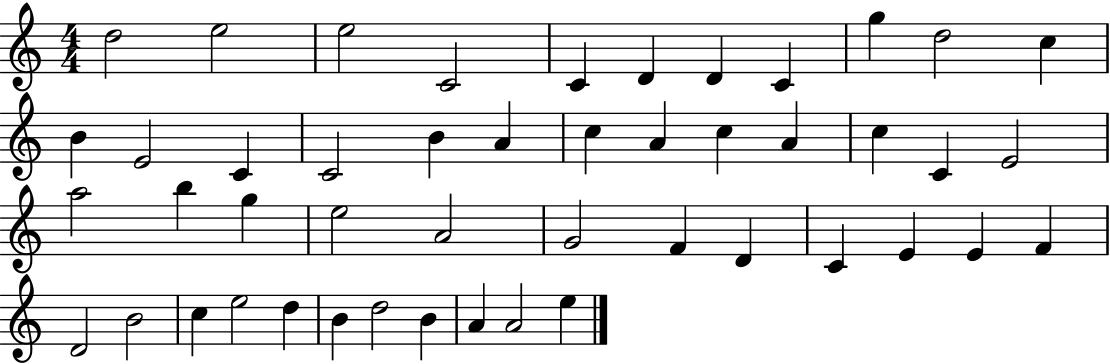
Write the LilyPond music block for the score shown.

{
  \clef treble
  \numericTimeSignature
  \time 4/4
  \key c \major
  d''2 e''2 | e''2 c'2 | c'4 d'4 d'4 c'4 | g''4 d''2 c''4 | \break b'4 e'2 c'4 | c'2 b'4 a'4 | c''4 a'4 c''4 a'4 | c''4 c'4 e'2 | \break a''2 b''4 g''4 | e''2 a'2 | g'2 f'4 d'4 | c'4 e'4 e'4 f'4 | \break d'2 b'2 | c''4 e''2 d''4 | b'4 d''2 b'4 | a'4 a'2 e''4 | \break \bar "|."
}